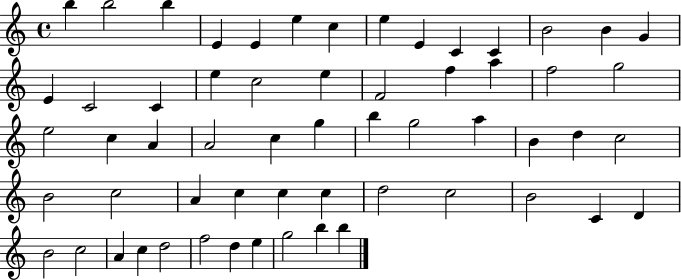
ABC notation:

X:1
T:
M:C
L:1/8
K:C
b2 b4 b2 | E2 E2 e2 c2 | e2 E2 C2 C2 | B4 B2 G2 |
E2 C4 C2 | e2 c4 e2 | F4 f2 a2 | f4 g4 |
e4 c2 A2 | A4 c2 g2 | b2 g4 a2 | B2 d2 c4 |
B4 c4 | A2 c2 c2 c2 | d4 c4 | B4 C2 D2 |
B4 c4 | A2 c2 d4 | f4 d2 e2 | g4 b2 b2 |]